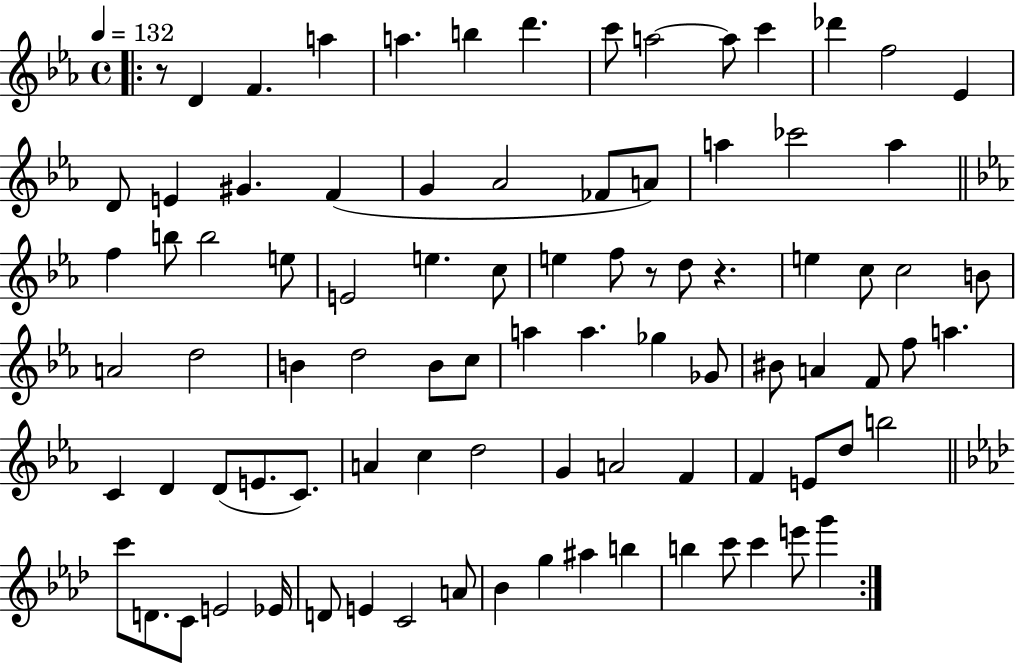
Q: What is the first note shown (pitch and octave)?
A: D4